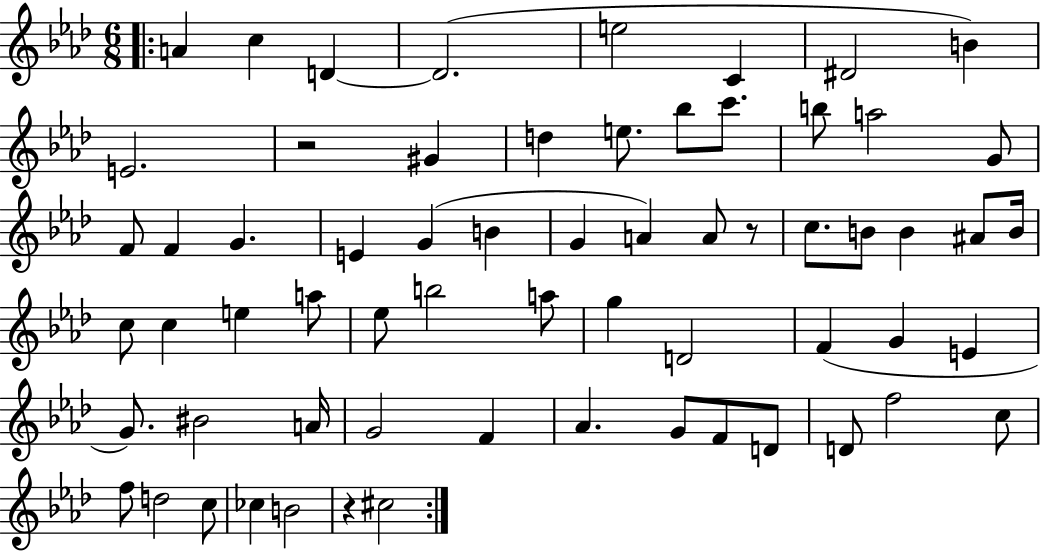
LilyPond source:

{
  \clef treble
  \numericTimeSignature
  \time 6/8
  \key aes \major
  \repeat volta 2 { \bar ".|:" a'4 c''4 d'4~ | d'2.( | e''2 c'4 | dis'2 b'4) | \break e'2. | r2 gis'4 | d''4 e''8. bes''8 c'''8. | b''8 a''2 g'8 | \break f'8 f'4 g'4. | e'4 g'4( b'4 | g'4 a'4) a'8 r8 | c''8. b'8 b'4 ais'8 b'16 | \break c''8 c''4 e''4 a''8 | ees''8 b''2 a''8 | g''4 d'2 | f'4( g'4 e'4 | \break g'8.) bis'2 a'16 | g'2 f'4 | aes'4. g'8 f'8 d'8 | d'8 f''2 c''8 | \break f''8 d''2 c''8 | ces''4 b'2 | r4 cis''2 | }
}